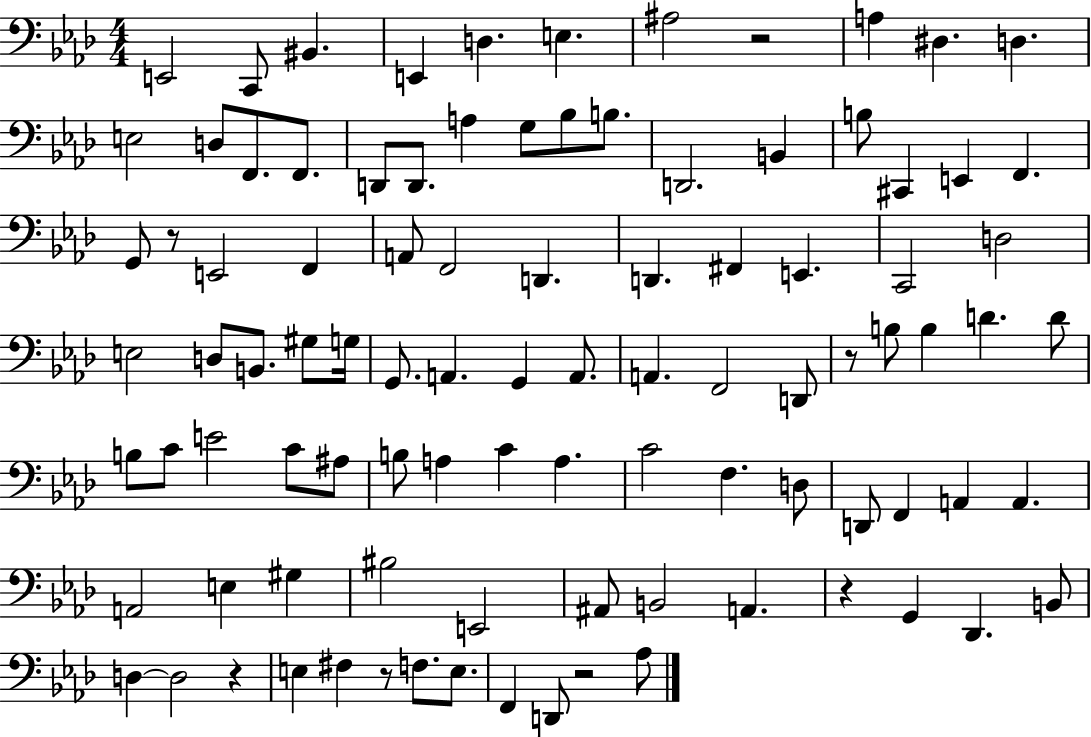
E2/h C2/e B#2/q. E2/q D3/q. E3/q. A#3/h R/h A3/q D#3/q. D3/q. E3/h D3/e F2/e. F2/e. D2/e D2/e. A3/q G3/e Bb3/e B3/e. D2/h. B2/q B3/e C#2/q E2/q F2/q. G2/e R/e E2/h F2/q A2/e F2/h D2/q. D2/q. F#2/q E2/q. C2/h D3/h E3/h D3/e B2/e. G#3/e G3/s G2/e. A2/q. G2/q A2/e. A2/q. F2/h D2/e R/e B3/e B3/q D4/q. D4/e B3/e C4/e E4/h C4/e A#3/e B3/e A3/q C4/q A3/q. C4/h F3/q. D3/e D2/e F2/q A2/q A2/q. A2/h E3/q G#3/q B#3/h E2/h A#2/e B2/h A2/q. R/q G2/q Db2/q. B2/e D3/q D3/h R/q E3/q F#3/q R/e F3/e. E3/e. F2/q D2/e R/h Ab3/e